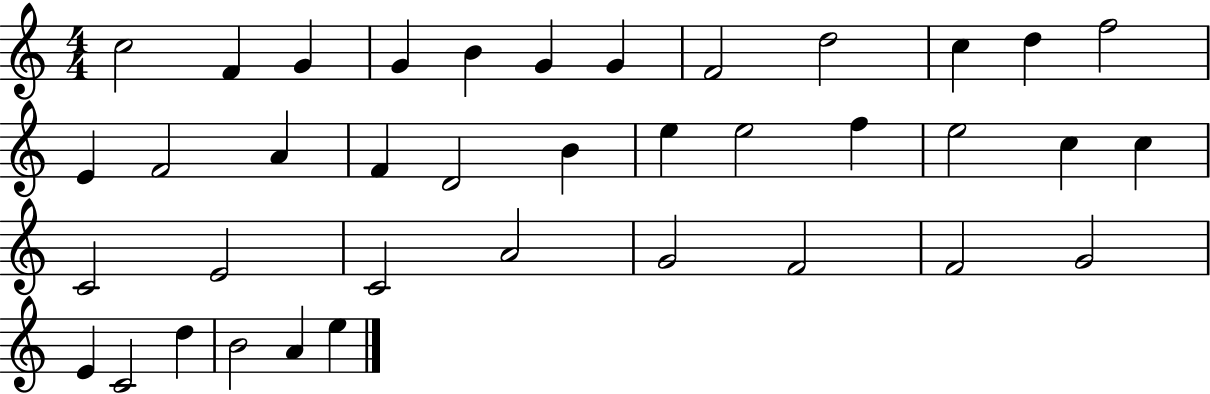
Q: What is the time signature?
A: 4/4